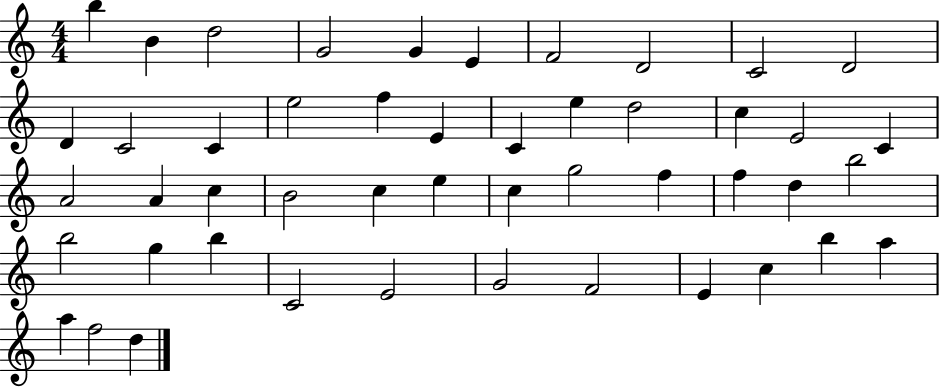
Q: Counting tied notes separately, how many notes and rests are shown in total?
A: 48